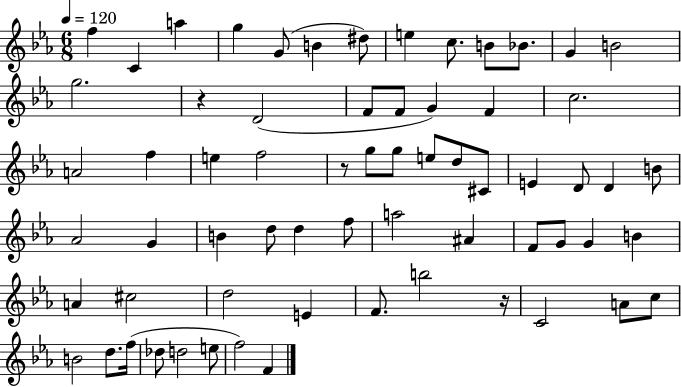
{
  \clef treble
  \numericTimeSignature
  \time 6/8
  \key ees \major
  \tempo 4 = 120
  f''4 c'4 a''4 | g''4 g'8( b'4 dis''8) | e''4 c''8. b'8 bes'8. | g'4 b'2 | \break g''2. | r4 d'2( | f'8 f'8 g'4) f'4 | c''2. | \break a'2 f''4 | e''4 f''2 | r8 g''8 g''8 e''8 d''8 cis'8 | e'4 d'8 d'4 b'8 | \break aes'2 g'4 | b'4 d''8 d''4 f''8 | a''2 ais'4 | f'8 g'8 g'4 b'4 | \break a'4 cis''2 | d''2 e'4 | f'8. b''2 r16 | c'2 a'8 c''8 | \break b'2 d''8. f''16( | des''8 d''2 e''8 | f''2) f'4 | \bar "|."
}